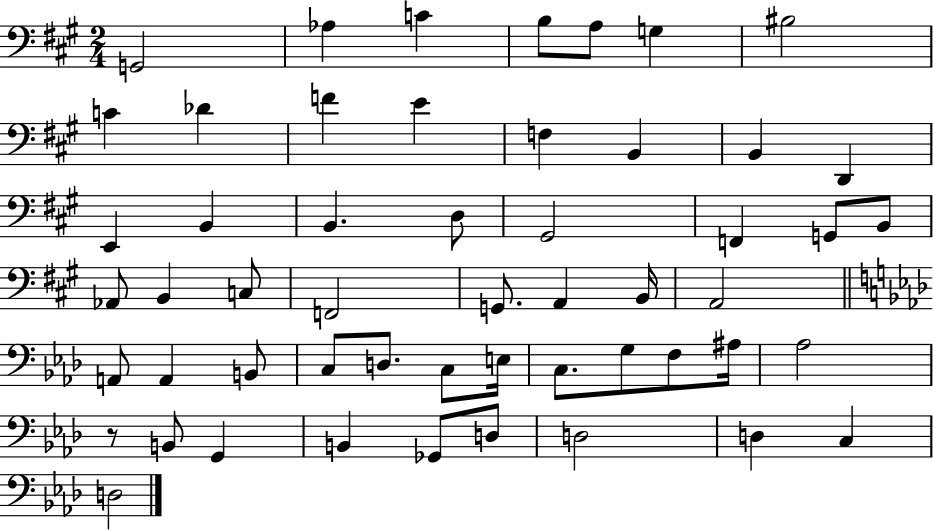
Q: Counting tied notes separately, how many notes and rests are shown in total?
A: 53